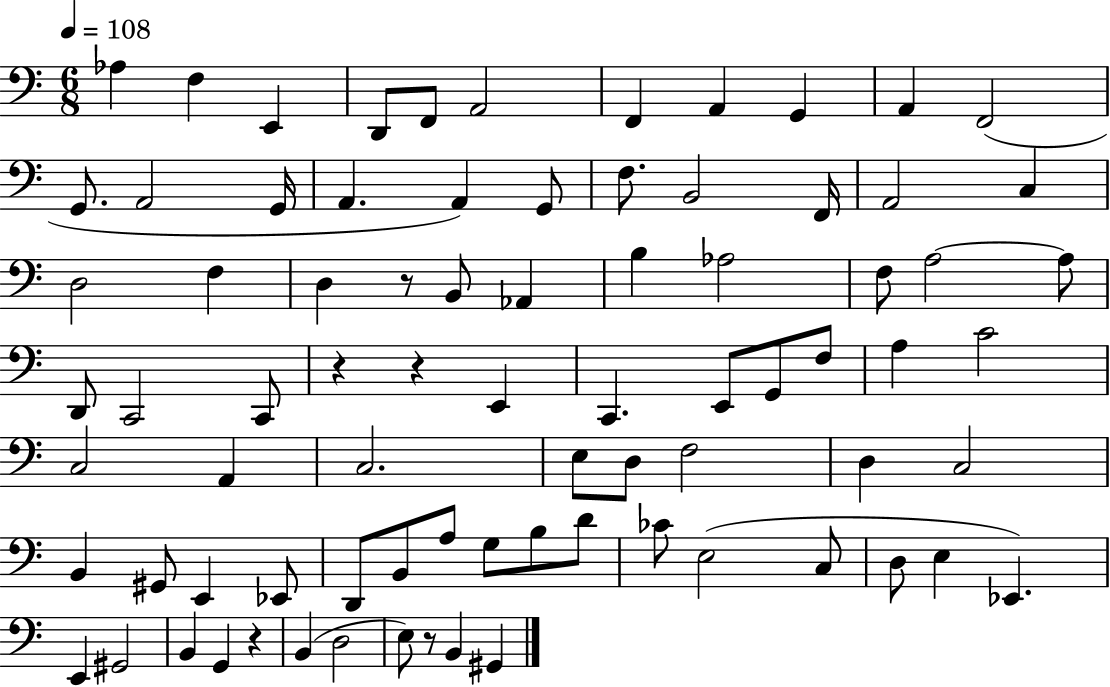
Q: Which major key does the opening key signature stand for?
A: C major